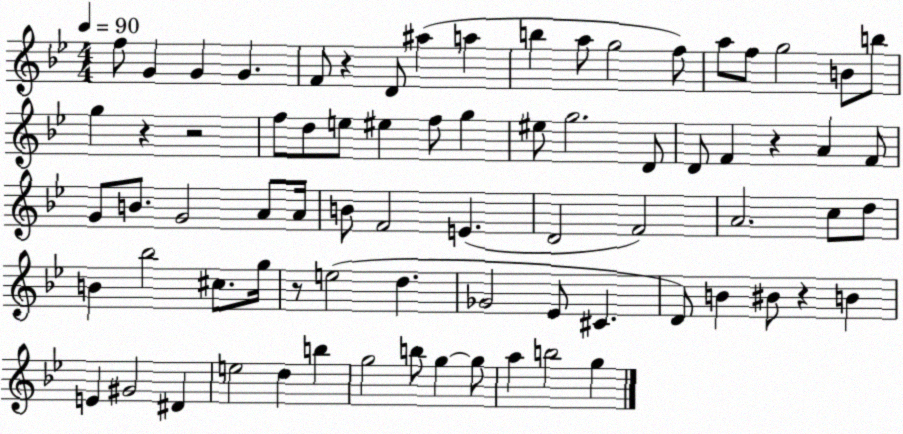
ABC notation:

X:1
T:
M:4/4
L:1/8
Q:1/4=90
K:Bb
f G2 G2 G3 | F z2 D (^a2 =a2 | =b2 a g4 f) | a f g4 =B =b |
g2 z2 z4 | f d =e ^e2 f g2 | ^e g6 D | D F2 z2 A2 F |
G =B3/2 G4 A A/2 | =B F4 (=E3 | D4 F4) | A6 c d |
=B2 _b4 ^c3/2 g/2 | z (=e4 d3 | _G4 E ^C3 | D) =B2 ^B z2 =B2 |
=E2 ^G4 ^D2 | =e4 d2 =b2 | g4 =b g2- g | a2 =b4 g2 |]